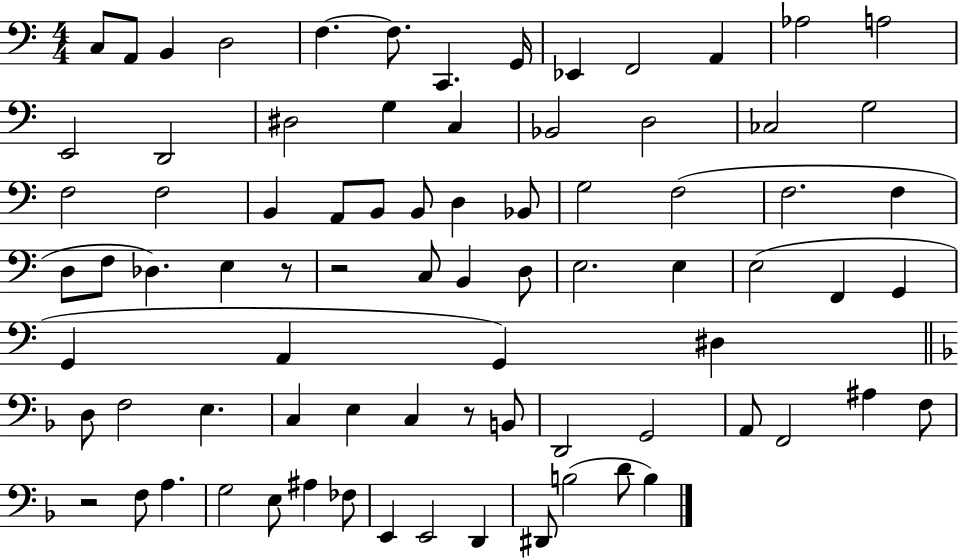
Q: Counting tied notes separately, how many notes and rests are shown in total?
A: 80